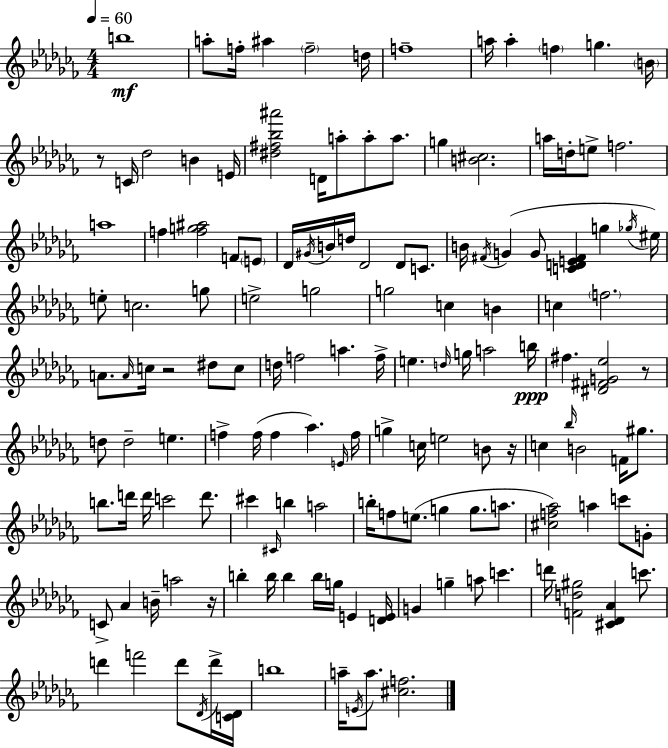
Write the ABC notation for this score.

X:1
T:
M:4/4
L:1/8
Q:1/4=60
K:Abm
!mf!=b8 | .=a .=f/2 ^a2 !tenuto!=f4 =d/2 | !tenuto!=f8 | =a/2 .=a2 =f2 =g3 =B/2 |
z =C/2 d4 =B2 =E/2 | [^d^fb^a']4 =D/2 .=a .=a =a3/2 | =g2 [=B^c]6 | =a/2 .=d/2 !accent!=e =f6 |
=a8 | =f2 [=f=g^a]4 =F =E | D/2 {/^G/2} =B/2 =d/2 _D4 _D =C3/2 | =B/2 {/^F/2} (=G2 =G [=C=D=E^F]2 =g2 {/_g/2} ^e/2) |
.=e =c6 =g | !accent!=e4 =g4 | =g4 =c2 =B2 | =c2 =f6 |
=A3/2 {=A/2} =c/2 z4 ^d =c | =d/2 =f4 =a3 !accent!=f/2 | =e3 {=d/2} =g/2 =a4 !ppp!=b/2 | ^f3 [^D^F=Ge]4 z |
=d !tenuto!=d4 =e3 | !accent!=f2 (=f/2 =f2 a3) {=E/2} =f/2 | !accent!=g2 =c/2 =e4 =B z/2 | =c2 {b/2} =B4 =F/2 ^g3/2 |
=b3/2 =d'/2 =d'/2 =c'4 =d'3/2 | ^c'2 {^C/2} =b2 =a4 | .=b/2 =f (=e3/2 =g2 =g3/2 =a3/2 | [^c=fa]4) =a2 =c' .=G |
!accent!=C A2 !tenuto!=B/2 =a4 z/2 | .=b2 =b/2 =b2 =b/2 =g/2 =E2 [=D=E]/2 | =G2 !tenuto!=g2 =a =c'3 | =d'/2 [=F=d^g]4 [^C_DA]2 =c'3/2 |
=d'2 =f'4 =d' {/_D/2} !accent!=d'/2 [=C_D]/2 | =b8 | !tenuto!=a/2 {/=E/2} =a3/2 [^c=f]6 |]